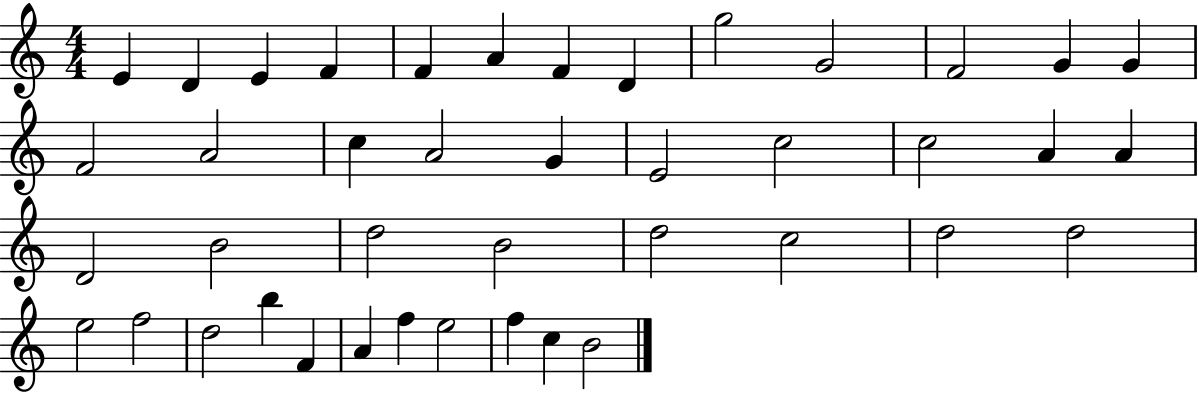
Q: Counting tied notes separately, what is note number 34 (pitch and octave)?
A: D5